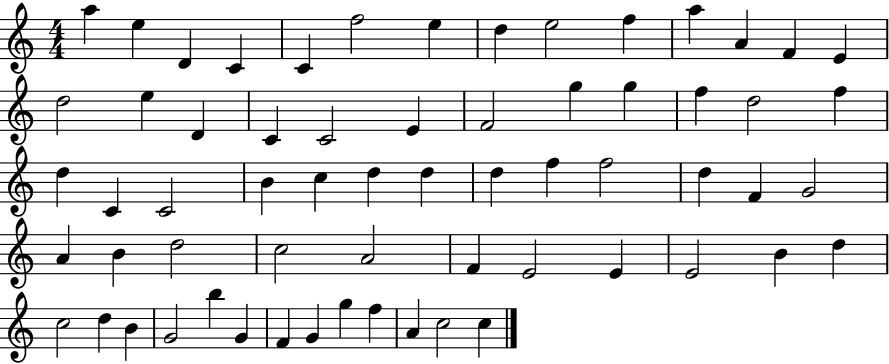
A5/q E5/q D4/q C4/q C4/q F5/h E5/q D5/q E5/h F5/q A5/q A4/q F4/q E4/q D5/h E5/q D4/q C4/q C4/h E4/q F4/h G5/q G5/q F5/q D5/h F5/q D5/q C4/q C4/h B4/q C5/q D5/q D5/q D5/q F5/q F5/h D5/q F4/q G4/h A4/q B4/q D5/h C5/h A4/h F4/q E4/h E4/q E4/h B4/q D5/q C5/h D5/q B4/q G4/h B5/q G4/q F4/q G4/q G5/q F5/q A4/q C5/h C5/q